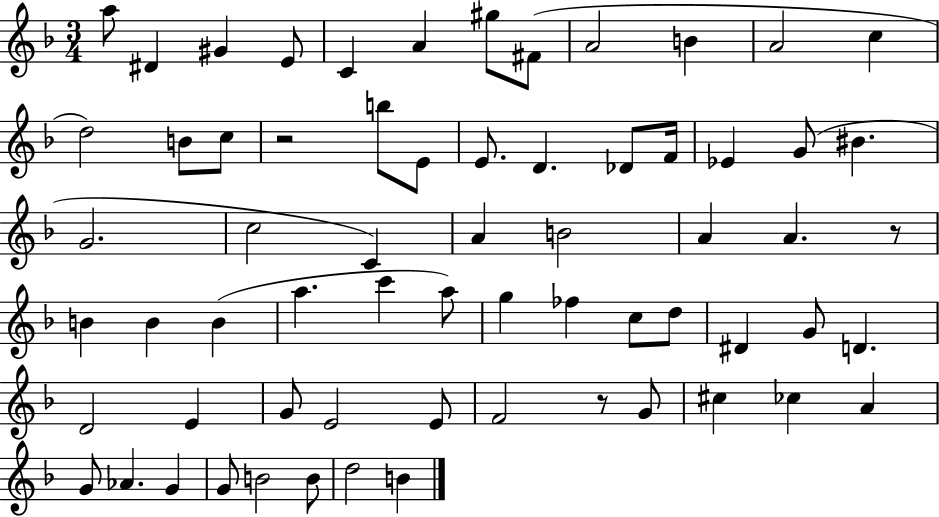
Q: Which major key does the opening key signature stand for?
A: F major